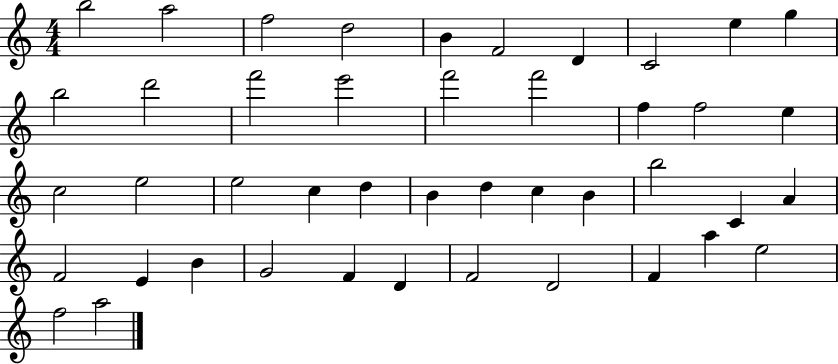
X:1
T:
M:4/4
L:1/8
K:C
b4 a4 | f4 d4 | B2 F4 D2 | C4 e2 g2 |
b4 d'4 | f'4 e'4 | f'4 f'4 | f2 f4 e2 |
c4 e4 | e4 c2 d2 | B2 d2 c2 B2 | b4 C2 A2 |
F4 E2 B2 | G4 F2 D2 | F4 D4 | F2 a2 e4 |
f4 a4 |]